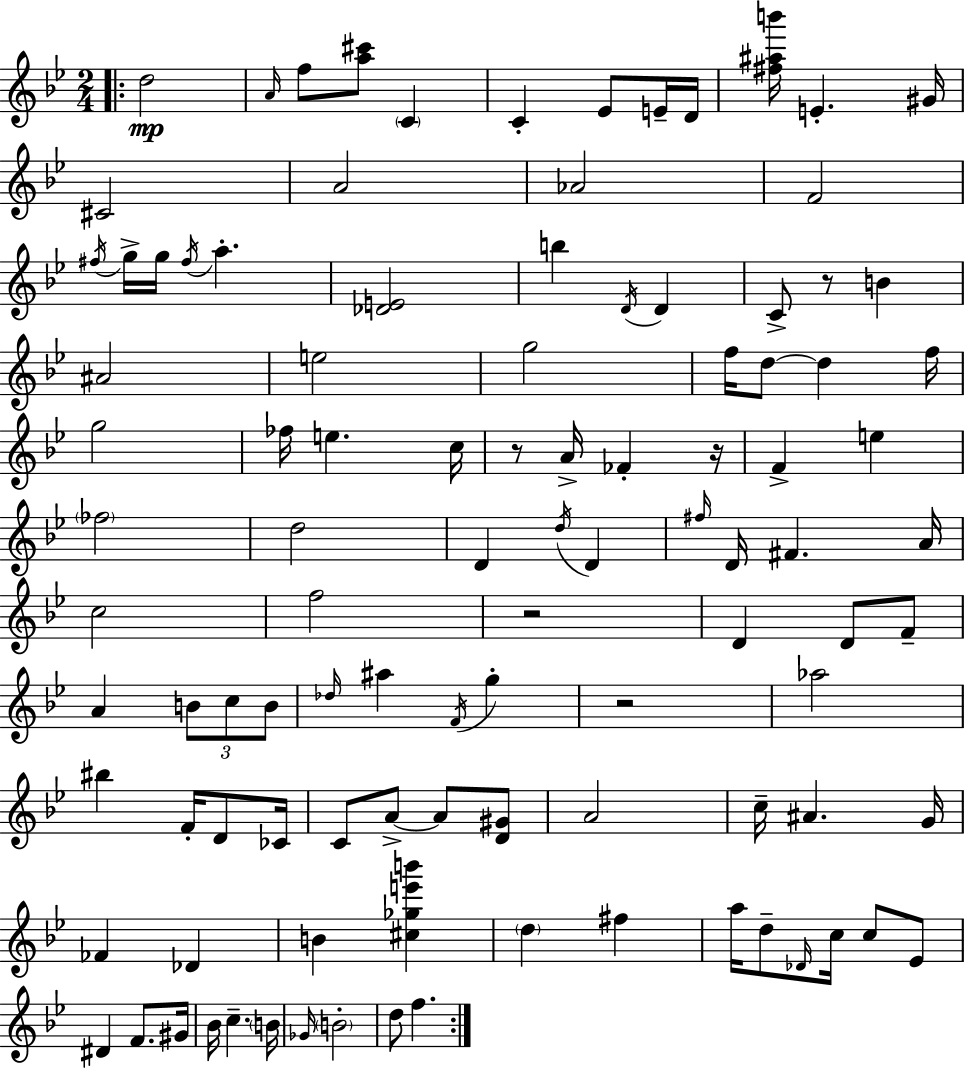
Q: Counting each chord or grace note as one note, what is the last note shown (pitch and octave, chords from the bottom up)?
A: F5